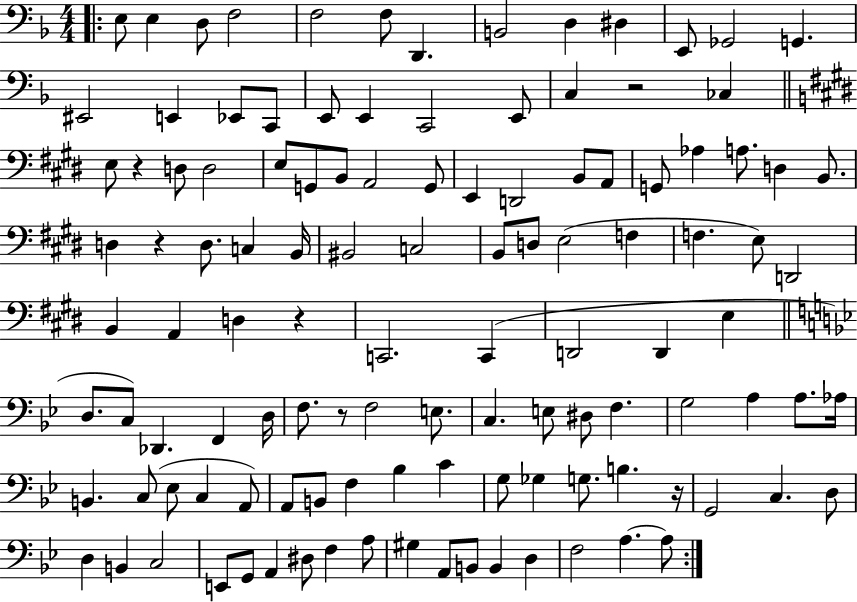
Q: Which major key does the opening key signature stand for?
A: F major